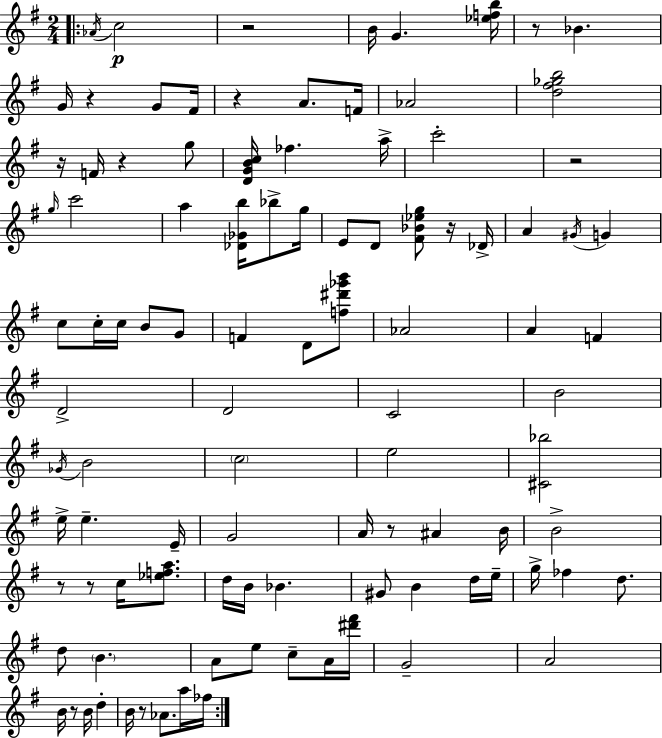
{
  \clef treble
  \numericTimeSignature
  \time 2/4
  \key e \minor
  \repeat volta 2 { \bar ".|:" \acciaccatura { aes'16 }\p c''2 | r2 | b'16 g'4. <ees'' f'' b''>16 | r8 bes'4. | \break g'16 r4 g'8 fis'16 | r4 a'8. f'16 | aes'2 | <d'' fis'' ges'' b''>2 | \break r16 f'16 r4 g''8 | <d' g' b' c''>16 fes''4. a''16-> | c'''2-. | r2 | \break \grace { g''16 } c'''2 | a''4 <des' ges' b''>16 bes''8-> g''16 | e'8 d'8 <fis' bes' ees'' g''>8 r16 des'16-> | a'4 \acciaccatura { gis'16 } g'4 | \break c''8 c''16-. c''16 b'8 g'8 | f'4 d'8 <f'' dis''' ges''' b'''>8 | aes'2 | a'4 f'4 | \break d'2-> | d'2 | c'2 | b'2 | \break \acciaccatura { ges'16 } b'2 | \parenthesize c''2 | e''2 | <cis' bes''>2 | \break e''16-> e''4.-- e'16-- | g'2 | a'16 r8 ais'4 b'16 | b'2-> | \break r8 r8 c''16 <ees'' f'' a''>8. | d''16 b'16 bes'4. | gis'8 b'4 d''16 e''16-- | g''16-> fes''4 d''8. | \break d''8 \parenthesize b'4. | a'8 e''8 c''8-- a'16 <dis''' fis'''>16 | g'2-- | a'2 | \break b'16 r8 b'16 d''4-. | b'16 r8 aes'8. a''16 fes''16 | }
}